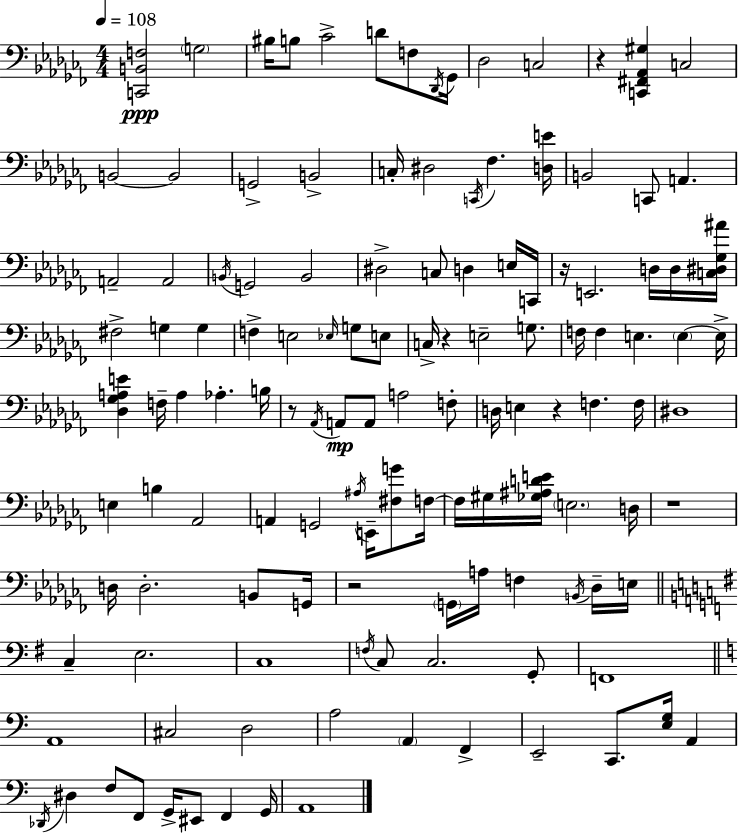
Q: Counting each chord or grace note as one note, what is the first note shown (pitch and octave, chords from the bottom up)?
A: [C2,B2,F3]